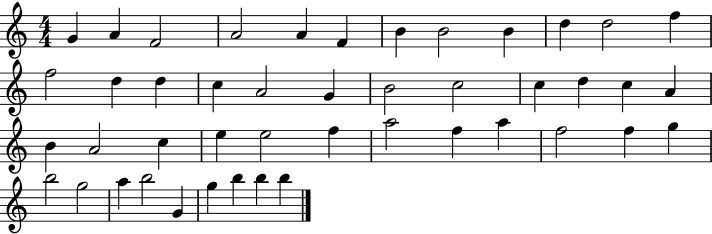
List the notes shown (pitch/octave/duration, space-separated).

G4/q A4/q F4/h A4/h A4/q F4/q B4/q B4/h B4/q D5/q D5/h F5/q F5/h D5/q D5/q C5/q A4/h G4/q B4/h C5/h C5/q D5/q C5/q A4/q B4/q A4/h C5/q E5/q E5/h F5/q A5/h F5/q A5/q F5/h F5/q G5/q B5/h G5/h A5/q B5/h G4/q G5/q B5/q B5/q B5/q